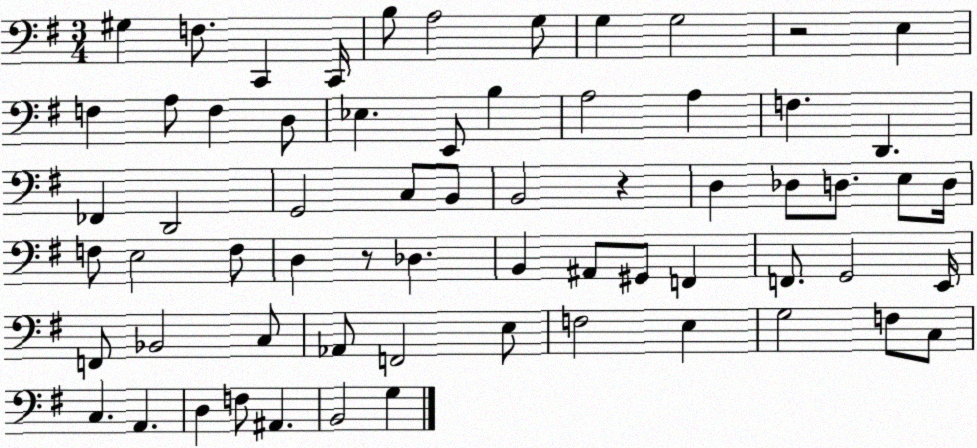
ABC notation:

X:1
T:
M:3/4
L:1/8
K:G clef=bass
^G,2 =F,3/2 C,,2 C,,/2 | B, A,4 G, | G,2 G,4 | z4 E,2 |
=F,2 A, =F,2 D, | _E,3 =E,, B,2 | A,4 A,2 | =F,3 D,,3 |
_F,,2 D,,4 | G,,4 C, B,, | B,,4 z2 | D,2 _D, =D,3/2 E, =D,/2 |
=F, E,4 =F, | D,2 z _D,3 | B,,2 ^A,, ^G,, =F,,2 | =F,,3/2 G,,4 E,,/2 |
=F,, _B,,4 C, | _A,, =F,,4 E, | =F,4 E,2 | G,4 =F, C, |
C,3 A,,3 | D,2 =F, ^A,,3 | B,,4 G,2 |]